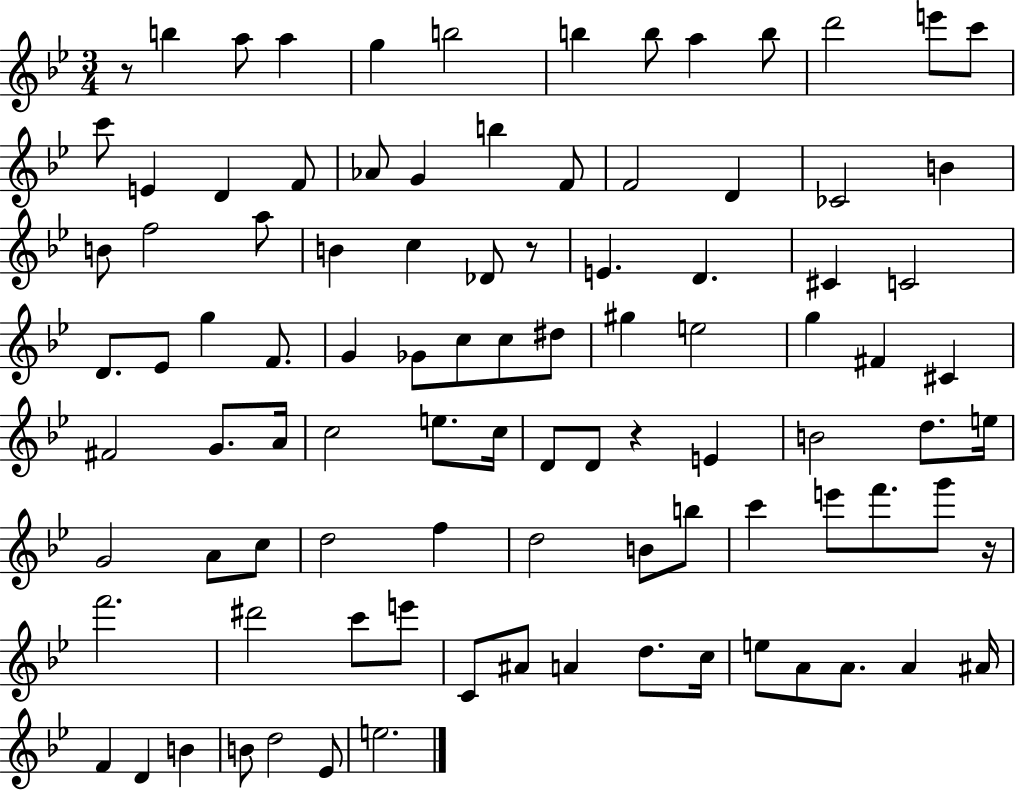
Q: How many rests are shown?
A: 4